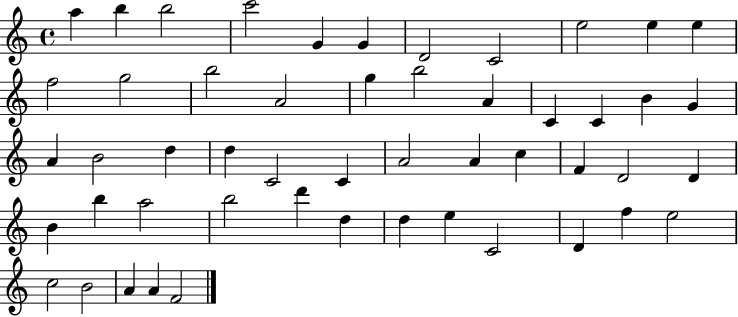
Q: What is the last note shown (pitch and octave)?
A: F4